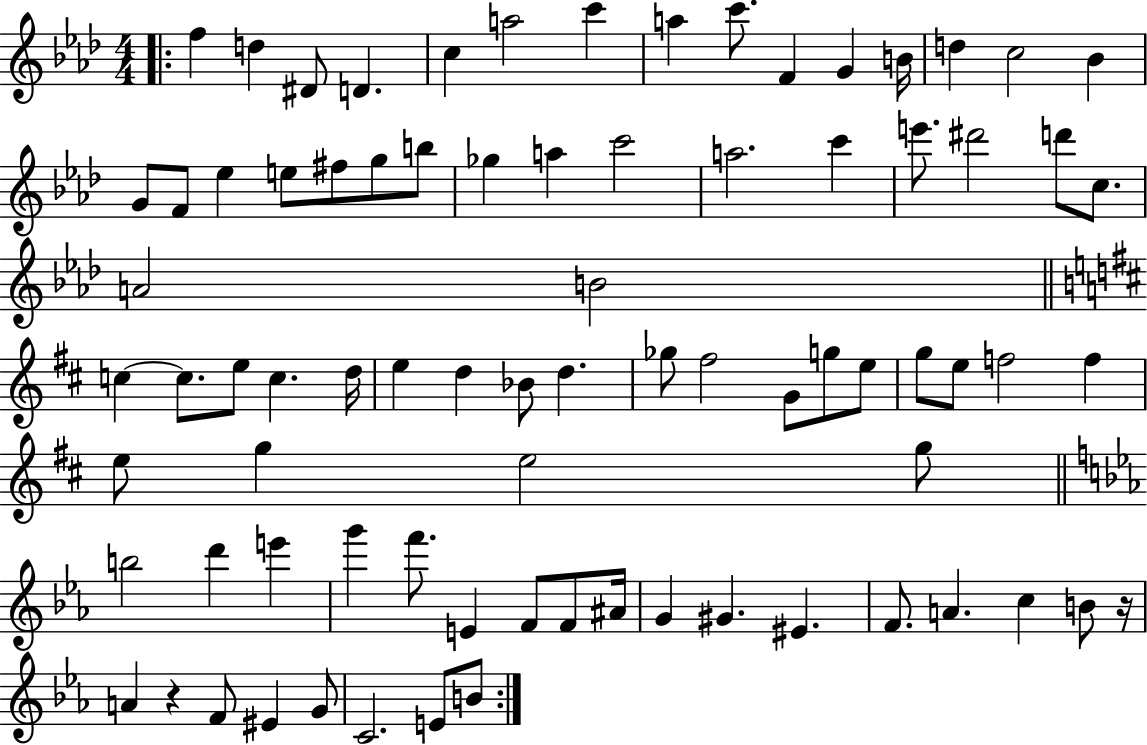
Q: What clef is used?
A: treble